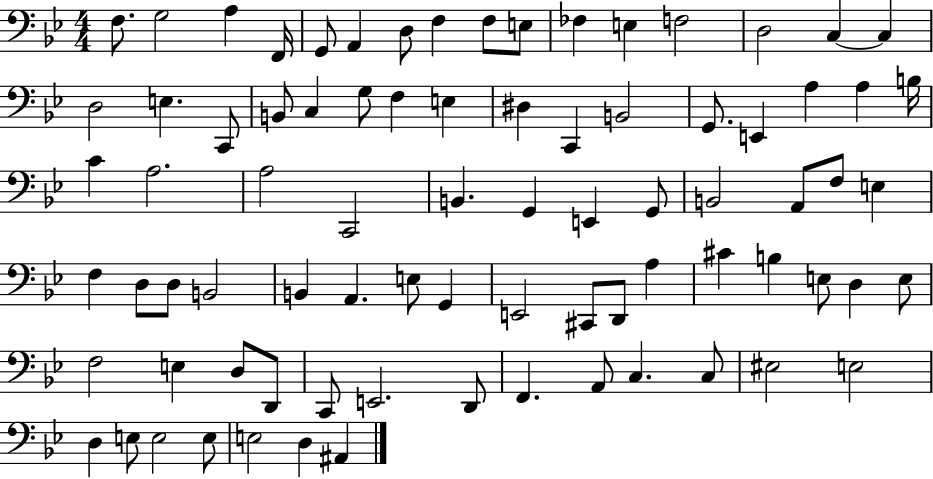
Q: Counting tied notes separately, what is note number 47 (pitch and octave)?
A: D3